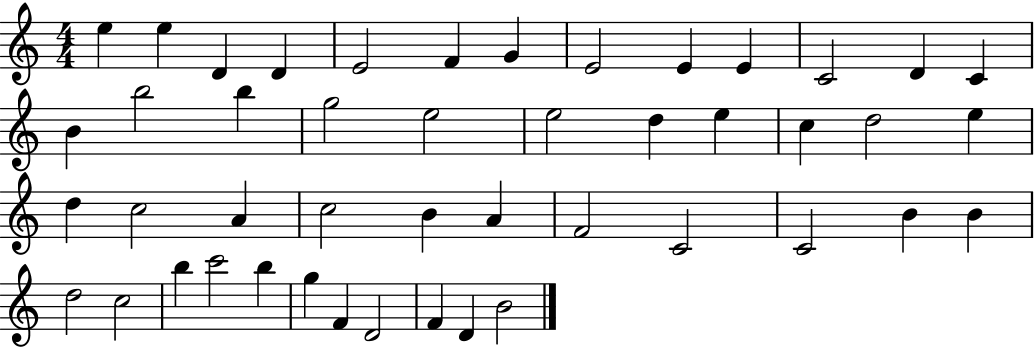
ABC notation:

X:1
T:
M:4/4
L:1/8
K:C
e2 e2 D2 D2 | E4 F2 G2 | E4 E2 E2 | C4 D2 C2 |
B2 b4 b2 | g4 e4 | e4 d2 e2 | c2 d4 e2 |
d2 c4 A2 | c4 B2 A2 | F4 C4 | C4 B2 B2 |
d4 c4 | b2 c'4 b2 | g2 F2 D4 | F2 D2 B4 |]